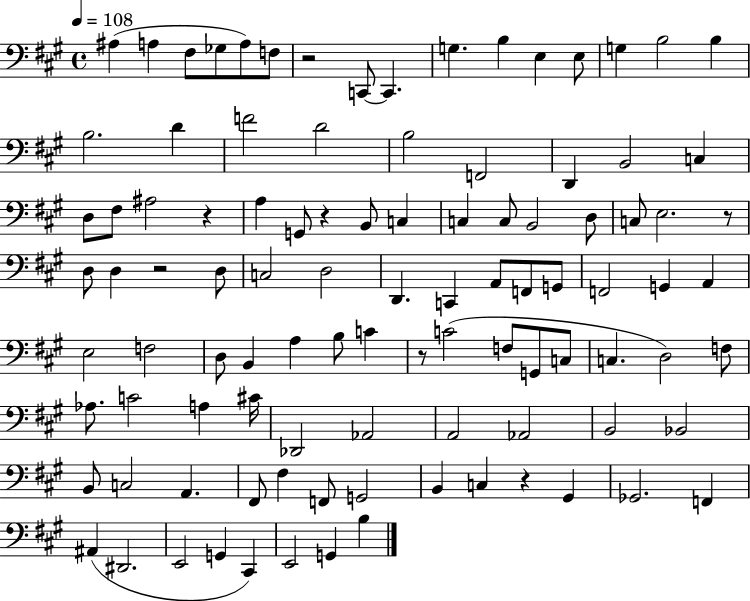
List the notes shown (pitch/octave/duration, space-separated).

A#3/q A3/q F#3/e Gb3/e A3/e F3/e R/h C2/e C2/q. G3/q. B3/q E3/q E3/e G3/q B3/h B3/q B3/h. D4/q F4/h D4/h B3/h F2/h D2/q B2/h C3/q D3/e F#3/e A#3/h R/q A3/q G2/e R/q B2/e C3/q C3/q C3/e B2/h D3/e C3/e E3/h. R/e D3/e D3/q R/h D3/e C3/h D3/h D2/q. C2/q A2/e F2/e G2/e F2/h G2/q A2/q E3/h F3/h D3/e B2/q A3/q B3/e C4/q R/e C4/h F3/e G2/e C3/e C3/q. D3/h F3/e Ab3/e. C4/h A3/q C#4/s Db2/h Ab2/h A2/h Ab2/h B2/h Bb2/h B2/e C3/h A2/q. F#2/e F#3/q F2/e G2/h B2/q C3/q R/q G#2/q Gb2/h. F2/q A#2/q D#2/h. E2/h G2/q C#2/q E2/h G2/q B3/q